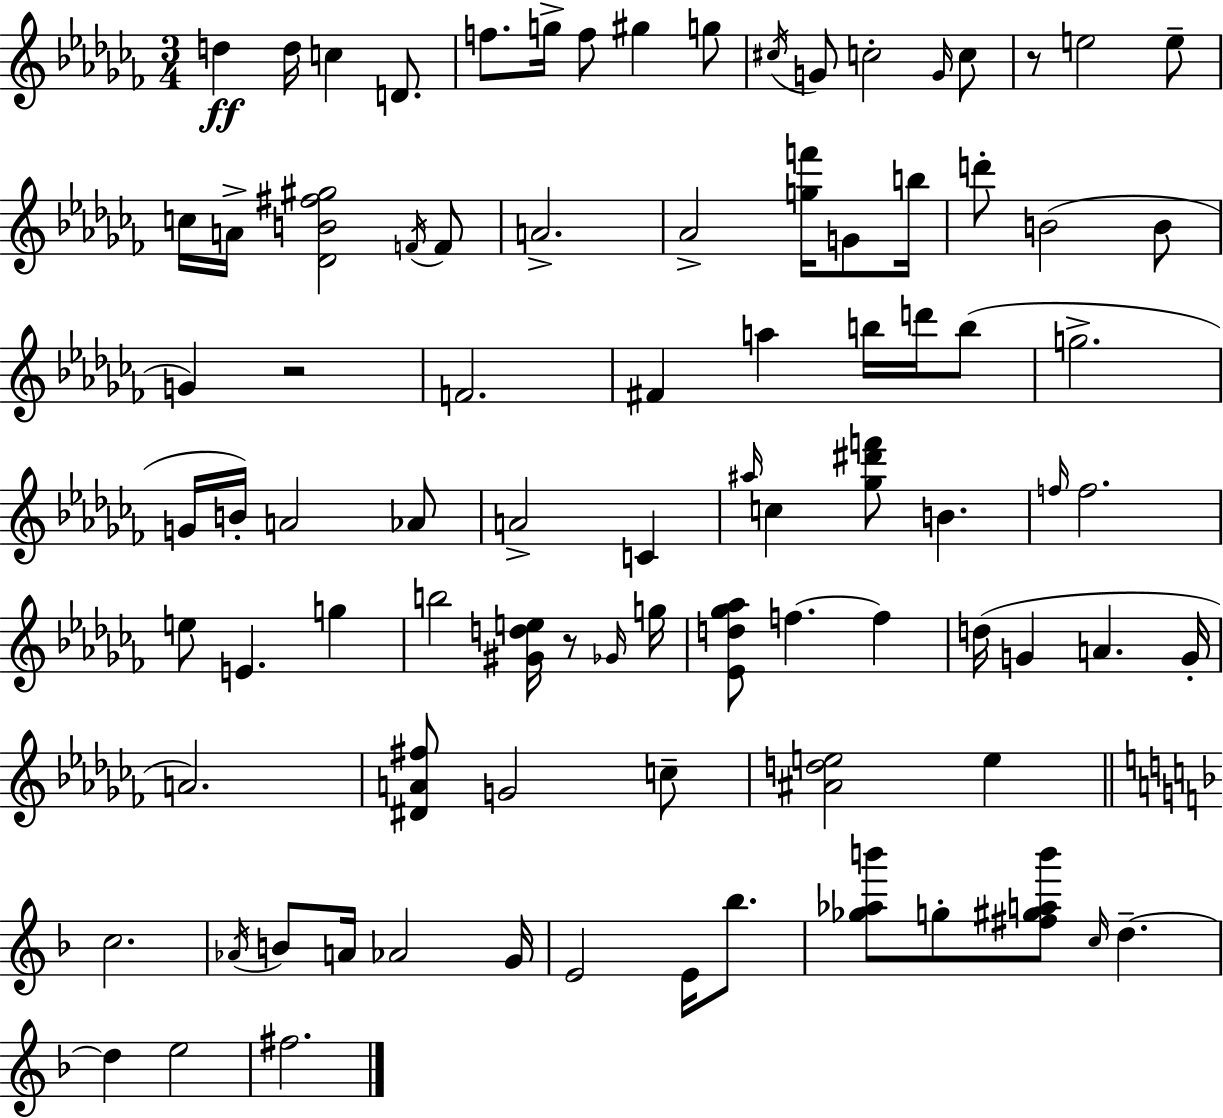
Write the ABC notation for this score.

X:1
T:
M:3/4
L:1/8
K:Abm
!ff!=d2 =d/2 =c2 =D3/2 | =f3/2 !accent!=g/2 =f ^g2 =g | {/^c/2} =G .=c4 {=G/2} =c | z =e4 !tenuto!=e |
=c/2 !accent!=A/2 [D=B^f^g]4 {/=F/2} =F | !accent!=A6 | !accent!A4 [=g=f']/2 =G =b/2 | .=d' (=B4 =B |
=G2) z4 | =F6 | ^F2 =a2 =b/2 =d'/2 (=b | !accent!=g6 |
=G/2 .=B/2) =A4 _A | !accent!=A4 =C2 | {^a/2} =c2 [g^d'=f'] =B3 | {=f/2} =f6 |
=e =E3 =g2 | =b4 [^G=d=e]/2 z {_G/2} =g/2 | [E=dga] =f3- =f2 | (=d/2 =G2 =A3 .=G/2 |
=A6) | [^D=A^f] =G4 !tenuto!=c | [^A=d=e]4 =e2 ||
K:Dm
c6 | {/_A/2} =B =A/2 _A4 G/2 | E4 E/2 b3/2 | [_g_a=b'] .=g [^f^g=a=b'] {c/2} !tenuto!d3- |
d2 e4 | ^f6 |]